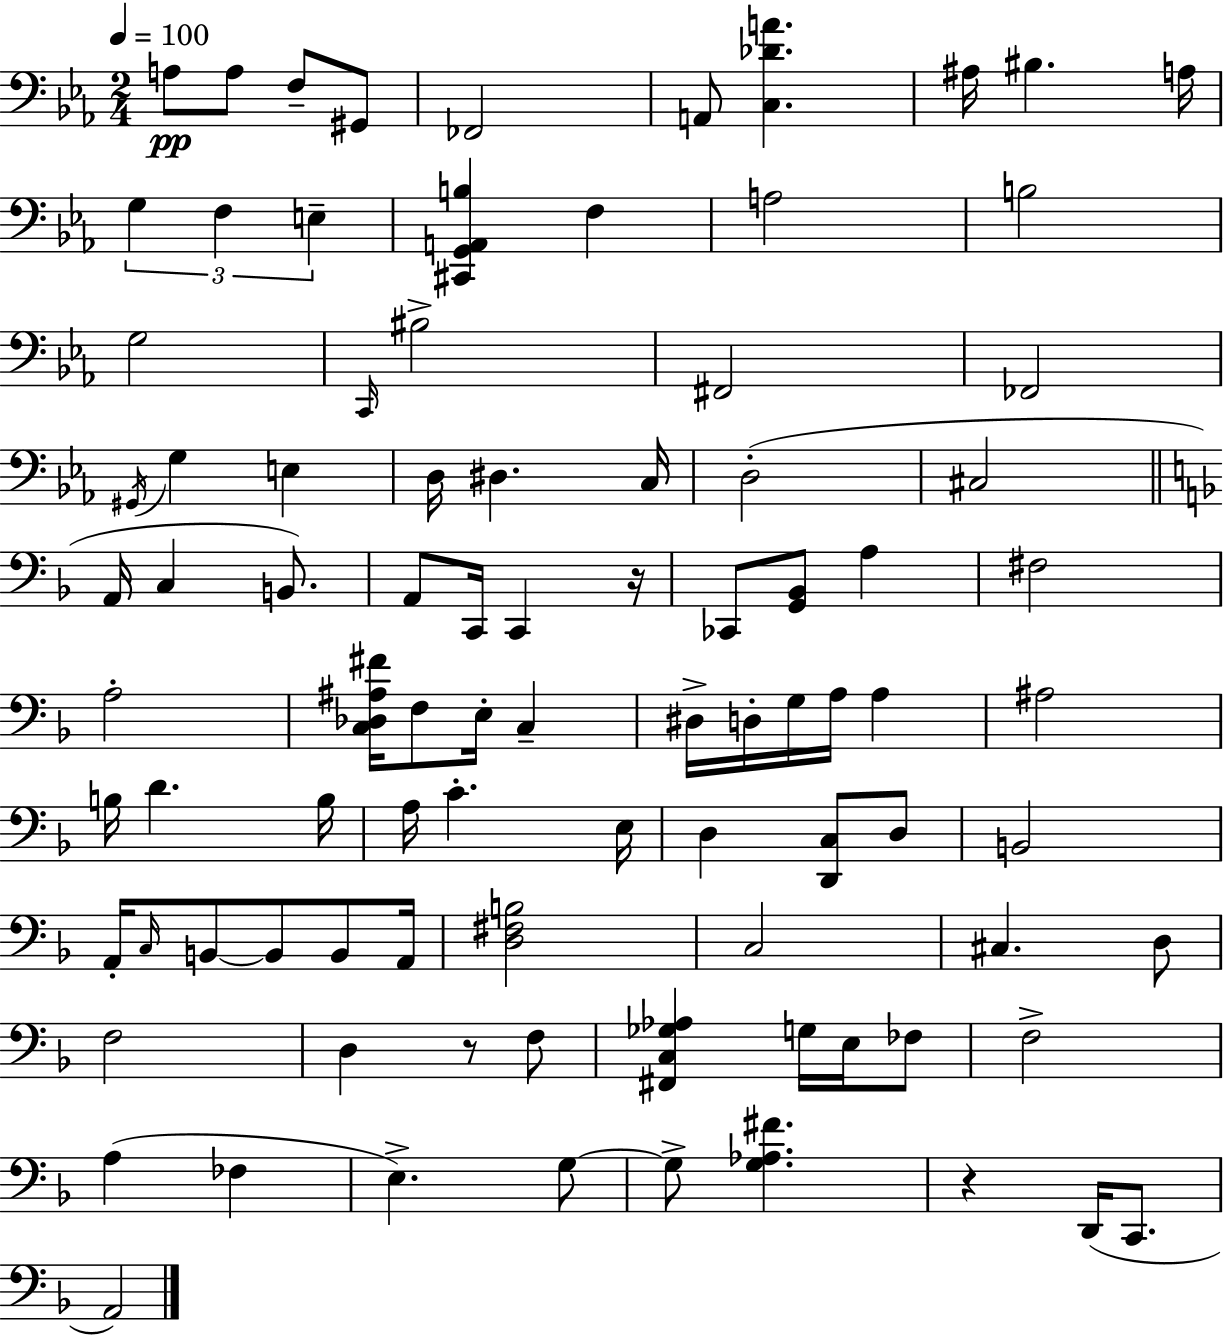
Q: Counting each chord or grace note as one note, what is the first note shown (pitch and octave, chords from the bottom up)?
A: A3